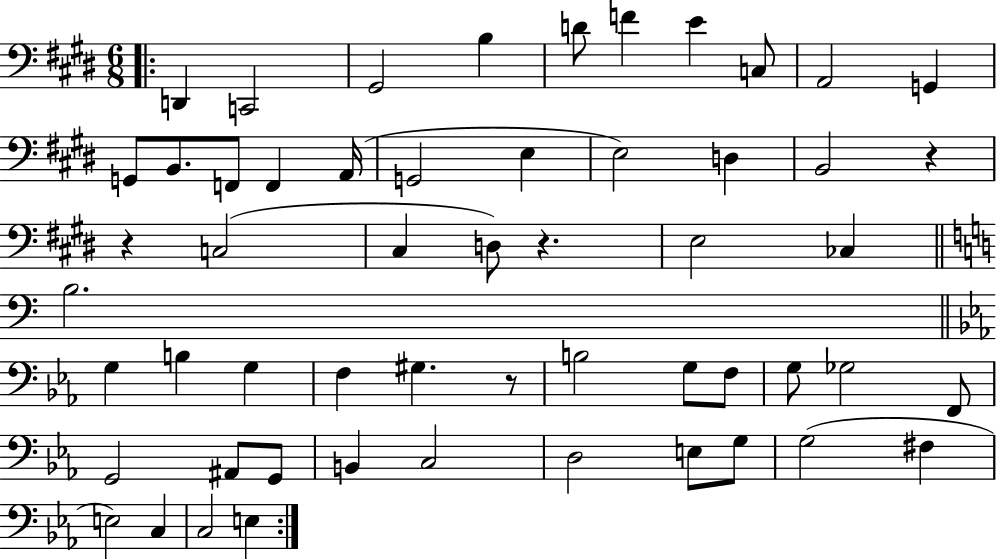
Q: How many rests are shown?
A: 4